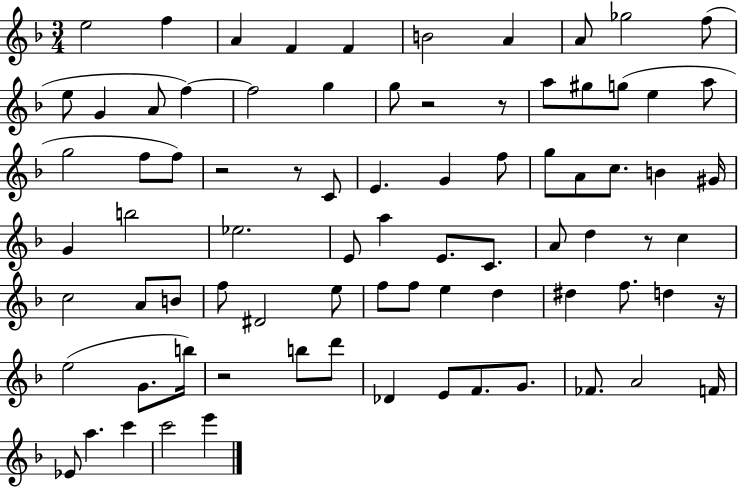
{
  \clef treble
  \numericTimeSignature
  \time 3/4
  \key f \major
  e''2 f''4 | a'4 f'4 f'4 | b'2 a'4 | a'8 ges''2 f''8( | \break e''8 g'4 a'8 f''4~) | f''2 g''4 | g''8 r2 r8 | a''8 gis''8 g''8( e''4 a''8 | \break g''2 f''8 f''8) | r2 r8 c'8 | e'4. g'4 f''8 | g''8 a'8 c''8. b'4 gis'16 | \break g'4 b''2 | ees''2. | e'8 a''4 e'8. c'8. | a'8 d''4 r8 c''4 | \break c''2 a'8 b'8 | f''8 dis'2 e''8 | f''8 f''8 e''4 d''4 | dis''4 f''8. d''4 r16 | \break e''2( g'8. b''16) | r2 b''8 d'''8 | des'4 e'8 f'8. g'8. | fes'8. a'2 f'16 | \break ees'8 a''4. c'''4 | c'''2 e'''4 | \bar "|."
}